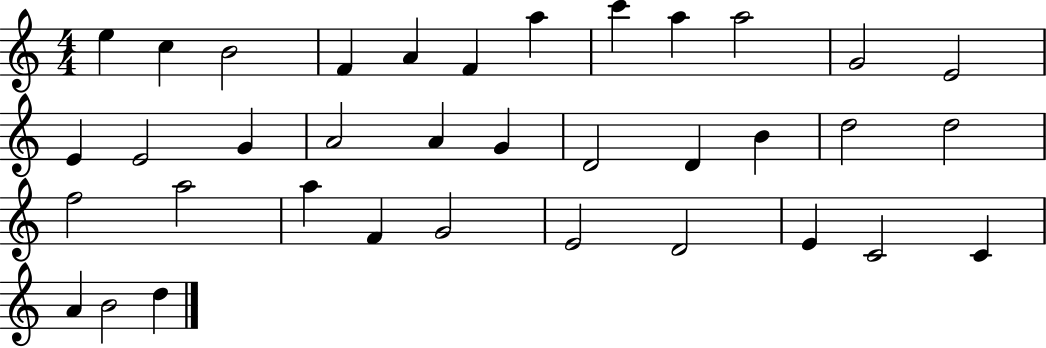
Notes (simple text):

E5/q C5/q B4/h F4/q A4/q F4/q A5/q C6/q A5/q A5/h G4/h E4/h E4/q E4/h G4/q A4/h A4/q G4/q D4/h D4/q B4/q D5/h D5/h F5/h A5/h A5/q F4/q G4/h E4/h D4/h E4/q C4/h C4/q A4/q B4/h D5/q